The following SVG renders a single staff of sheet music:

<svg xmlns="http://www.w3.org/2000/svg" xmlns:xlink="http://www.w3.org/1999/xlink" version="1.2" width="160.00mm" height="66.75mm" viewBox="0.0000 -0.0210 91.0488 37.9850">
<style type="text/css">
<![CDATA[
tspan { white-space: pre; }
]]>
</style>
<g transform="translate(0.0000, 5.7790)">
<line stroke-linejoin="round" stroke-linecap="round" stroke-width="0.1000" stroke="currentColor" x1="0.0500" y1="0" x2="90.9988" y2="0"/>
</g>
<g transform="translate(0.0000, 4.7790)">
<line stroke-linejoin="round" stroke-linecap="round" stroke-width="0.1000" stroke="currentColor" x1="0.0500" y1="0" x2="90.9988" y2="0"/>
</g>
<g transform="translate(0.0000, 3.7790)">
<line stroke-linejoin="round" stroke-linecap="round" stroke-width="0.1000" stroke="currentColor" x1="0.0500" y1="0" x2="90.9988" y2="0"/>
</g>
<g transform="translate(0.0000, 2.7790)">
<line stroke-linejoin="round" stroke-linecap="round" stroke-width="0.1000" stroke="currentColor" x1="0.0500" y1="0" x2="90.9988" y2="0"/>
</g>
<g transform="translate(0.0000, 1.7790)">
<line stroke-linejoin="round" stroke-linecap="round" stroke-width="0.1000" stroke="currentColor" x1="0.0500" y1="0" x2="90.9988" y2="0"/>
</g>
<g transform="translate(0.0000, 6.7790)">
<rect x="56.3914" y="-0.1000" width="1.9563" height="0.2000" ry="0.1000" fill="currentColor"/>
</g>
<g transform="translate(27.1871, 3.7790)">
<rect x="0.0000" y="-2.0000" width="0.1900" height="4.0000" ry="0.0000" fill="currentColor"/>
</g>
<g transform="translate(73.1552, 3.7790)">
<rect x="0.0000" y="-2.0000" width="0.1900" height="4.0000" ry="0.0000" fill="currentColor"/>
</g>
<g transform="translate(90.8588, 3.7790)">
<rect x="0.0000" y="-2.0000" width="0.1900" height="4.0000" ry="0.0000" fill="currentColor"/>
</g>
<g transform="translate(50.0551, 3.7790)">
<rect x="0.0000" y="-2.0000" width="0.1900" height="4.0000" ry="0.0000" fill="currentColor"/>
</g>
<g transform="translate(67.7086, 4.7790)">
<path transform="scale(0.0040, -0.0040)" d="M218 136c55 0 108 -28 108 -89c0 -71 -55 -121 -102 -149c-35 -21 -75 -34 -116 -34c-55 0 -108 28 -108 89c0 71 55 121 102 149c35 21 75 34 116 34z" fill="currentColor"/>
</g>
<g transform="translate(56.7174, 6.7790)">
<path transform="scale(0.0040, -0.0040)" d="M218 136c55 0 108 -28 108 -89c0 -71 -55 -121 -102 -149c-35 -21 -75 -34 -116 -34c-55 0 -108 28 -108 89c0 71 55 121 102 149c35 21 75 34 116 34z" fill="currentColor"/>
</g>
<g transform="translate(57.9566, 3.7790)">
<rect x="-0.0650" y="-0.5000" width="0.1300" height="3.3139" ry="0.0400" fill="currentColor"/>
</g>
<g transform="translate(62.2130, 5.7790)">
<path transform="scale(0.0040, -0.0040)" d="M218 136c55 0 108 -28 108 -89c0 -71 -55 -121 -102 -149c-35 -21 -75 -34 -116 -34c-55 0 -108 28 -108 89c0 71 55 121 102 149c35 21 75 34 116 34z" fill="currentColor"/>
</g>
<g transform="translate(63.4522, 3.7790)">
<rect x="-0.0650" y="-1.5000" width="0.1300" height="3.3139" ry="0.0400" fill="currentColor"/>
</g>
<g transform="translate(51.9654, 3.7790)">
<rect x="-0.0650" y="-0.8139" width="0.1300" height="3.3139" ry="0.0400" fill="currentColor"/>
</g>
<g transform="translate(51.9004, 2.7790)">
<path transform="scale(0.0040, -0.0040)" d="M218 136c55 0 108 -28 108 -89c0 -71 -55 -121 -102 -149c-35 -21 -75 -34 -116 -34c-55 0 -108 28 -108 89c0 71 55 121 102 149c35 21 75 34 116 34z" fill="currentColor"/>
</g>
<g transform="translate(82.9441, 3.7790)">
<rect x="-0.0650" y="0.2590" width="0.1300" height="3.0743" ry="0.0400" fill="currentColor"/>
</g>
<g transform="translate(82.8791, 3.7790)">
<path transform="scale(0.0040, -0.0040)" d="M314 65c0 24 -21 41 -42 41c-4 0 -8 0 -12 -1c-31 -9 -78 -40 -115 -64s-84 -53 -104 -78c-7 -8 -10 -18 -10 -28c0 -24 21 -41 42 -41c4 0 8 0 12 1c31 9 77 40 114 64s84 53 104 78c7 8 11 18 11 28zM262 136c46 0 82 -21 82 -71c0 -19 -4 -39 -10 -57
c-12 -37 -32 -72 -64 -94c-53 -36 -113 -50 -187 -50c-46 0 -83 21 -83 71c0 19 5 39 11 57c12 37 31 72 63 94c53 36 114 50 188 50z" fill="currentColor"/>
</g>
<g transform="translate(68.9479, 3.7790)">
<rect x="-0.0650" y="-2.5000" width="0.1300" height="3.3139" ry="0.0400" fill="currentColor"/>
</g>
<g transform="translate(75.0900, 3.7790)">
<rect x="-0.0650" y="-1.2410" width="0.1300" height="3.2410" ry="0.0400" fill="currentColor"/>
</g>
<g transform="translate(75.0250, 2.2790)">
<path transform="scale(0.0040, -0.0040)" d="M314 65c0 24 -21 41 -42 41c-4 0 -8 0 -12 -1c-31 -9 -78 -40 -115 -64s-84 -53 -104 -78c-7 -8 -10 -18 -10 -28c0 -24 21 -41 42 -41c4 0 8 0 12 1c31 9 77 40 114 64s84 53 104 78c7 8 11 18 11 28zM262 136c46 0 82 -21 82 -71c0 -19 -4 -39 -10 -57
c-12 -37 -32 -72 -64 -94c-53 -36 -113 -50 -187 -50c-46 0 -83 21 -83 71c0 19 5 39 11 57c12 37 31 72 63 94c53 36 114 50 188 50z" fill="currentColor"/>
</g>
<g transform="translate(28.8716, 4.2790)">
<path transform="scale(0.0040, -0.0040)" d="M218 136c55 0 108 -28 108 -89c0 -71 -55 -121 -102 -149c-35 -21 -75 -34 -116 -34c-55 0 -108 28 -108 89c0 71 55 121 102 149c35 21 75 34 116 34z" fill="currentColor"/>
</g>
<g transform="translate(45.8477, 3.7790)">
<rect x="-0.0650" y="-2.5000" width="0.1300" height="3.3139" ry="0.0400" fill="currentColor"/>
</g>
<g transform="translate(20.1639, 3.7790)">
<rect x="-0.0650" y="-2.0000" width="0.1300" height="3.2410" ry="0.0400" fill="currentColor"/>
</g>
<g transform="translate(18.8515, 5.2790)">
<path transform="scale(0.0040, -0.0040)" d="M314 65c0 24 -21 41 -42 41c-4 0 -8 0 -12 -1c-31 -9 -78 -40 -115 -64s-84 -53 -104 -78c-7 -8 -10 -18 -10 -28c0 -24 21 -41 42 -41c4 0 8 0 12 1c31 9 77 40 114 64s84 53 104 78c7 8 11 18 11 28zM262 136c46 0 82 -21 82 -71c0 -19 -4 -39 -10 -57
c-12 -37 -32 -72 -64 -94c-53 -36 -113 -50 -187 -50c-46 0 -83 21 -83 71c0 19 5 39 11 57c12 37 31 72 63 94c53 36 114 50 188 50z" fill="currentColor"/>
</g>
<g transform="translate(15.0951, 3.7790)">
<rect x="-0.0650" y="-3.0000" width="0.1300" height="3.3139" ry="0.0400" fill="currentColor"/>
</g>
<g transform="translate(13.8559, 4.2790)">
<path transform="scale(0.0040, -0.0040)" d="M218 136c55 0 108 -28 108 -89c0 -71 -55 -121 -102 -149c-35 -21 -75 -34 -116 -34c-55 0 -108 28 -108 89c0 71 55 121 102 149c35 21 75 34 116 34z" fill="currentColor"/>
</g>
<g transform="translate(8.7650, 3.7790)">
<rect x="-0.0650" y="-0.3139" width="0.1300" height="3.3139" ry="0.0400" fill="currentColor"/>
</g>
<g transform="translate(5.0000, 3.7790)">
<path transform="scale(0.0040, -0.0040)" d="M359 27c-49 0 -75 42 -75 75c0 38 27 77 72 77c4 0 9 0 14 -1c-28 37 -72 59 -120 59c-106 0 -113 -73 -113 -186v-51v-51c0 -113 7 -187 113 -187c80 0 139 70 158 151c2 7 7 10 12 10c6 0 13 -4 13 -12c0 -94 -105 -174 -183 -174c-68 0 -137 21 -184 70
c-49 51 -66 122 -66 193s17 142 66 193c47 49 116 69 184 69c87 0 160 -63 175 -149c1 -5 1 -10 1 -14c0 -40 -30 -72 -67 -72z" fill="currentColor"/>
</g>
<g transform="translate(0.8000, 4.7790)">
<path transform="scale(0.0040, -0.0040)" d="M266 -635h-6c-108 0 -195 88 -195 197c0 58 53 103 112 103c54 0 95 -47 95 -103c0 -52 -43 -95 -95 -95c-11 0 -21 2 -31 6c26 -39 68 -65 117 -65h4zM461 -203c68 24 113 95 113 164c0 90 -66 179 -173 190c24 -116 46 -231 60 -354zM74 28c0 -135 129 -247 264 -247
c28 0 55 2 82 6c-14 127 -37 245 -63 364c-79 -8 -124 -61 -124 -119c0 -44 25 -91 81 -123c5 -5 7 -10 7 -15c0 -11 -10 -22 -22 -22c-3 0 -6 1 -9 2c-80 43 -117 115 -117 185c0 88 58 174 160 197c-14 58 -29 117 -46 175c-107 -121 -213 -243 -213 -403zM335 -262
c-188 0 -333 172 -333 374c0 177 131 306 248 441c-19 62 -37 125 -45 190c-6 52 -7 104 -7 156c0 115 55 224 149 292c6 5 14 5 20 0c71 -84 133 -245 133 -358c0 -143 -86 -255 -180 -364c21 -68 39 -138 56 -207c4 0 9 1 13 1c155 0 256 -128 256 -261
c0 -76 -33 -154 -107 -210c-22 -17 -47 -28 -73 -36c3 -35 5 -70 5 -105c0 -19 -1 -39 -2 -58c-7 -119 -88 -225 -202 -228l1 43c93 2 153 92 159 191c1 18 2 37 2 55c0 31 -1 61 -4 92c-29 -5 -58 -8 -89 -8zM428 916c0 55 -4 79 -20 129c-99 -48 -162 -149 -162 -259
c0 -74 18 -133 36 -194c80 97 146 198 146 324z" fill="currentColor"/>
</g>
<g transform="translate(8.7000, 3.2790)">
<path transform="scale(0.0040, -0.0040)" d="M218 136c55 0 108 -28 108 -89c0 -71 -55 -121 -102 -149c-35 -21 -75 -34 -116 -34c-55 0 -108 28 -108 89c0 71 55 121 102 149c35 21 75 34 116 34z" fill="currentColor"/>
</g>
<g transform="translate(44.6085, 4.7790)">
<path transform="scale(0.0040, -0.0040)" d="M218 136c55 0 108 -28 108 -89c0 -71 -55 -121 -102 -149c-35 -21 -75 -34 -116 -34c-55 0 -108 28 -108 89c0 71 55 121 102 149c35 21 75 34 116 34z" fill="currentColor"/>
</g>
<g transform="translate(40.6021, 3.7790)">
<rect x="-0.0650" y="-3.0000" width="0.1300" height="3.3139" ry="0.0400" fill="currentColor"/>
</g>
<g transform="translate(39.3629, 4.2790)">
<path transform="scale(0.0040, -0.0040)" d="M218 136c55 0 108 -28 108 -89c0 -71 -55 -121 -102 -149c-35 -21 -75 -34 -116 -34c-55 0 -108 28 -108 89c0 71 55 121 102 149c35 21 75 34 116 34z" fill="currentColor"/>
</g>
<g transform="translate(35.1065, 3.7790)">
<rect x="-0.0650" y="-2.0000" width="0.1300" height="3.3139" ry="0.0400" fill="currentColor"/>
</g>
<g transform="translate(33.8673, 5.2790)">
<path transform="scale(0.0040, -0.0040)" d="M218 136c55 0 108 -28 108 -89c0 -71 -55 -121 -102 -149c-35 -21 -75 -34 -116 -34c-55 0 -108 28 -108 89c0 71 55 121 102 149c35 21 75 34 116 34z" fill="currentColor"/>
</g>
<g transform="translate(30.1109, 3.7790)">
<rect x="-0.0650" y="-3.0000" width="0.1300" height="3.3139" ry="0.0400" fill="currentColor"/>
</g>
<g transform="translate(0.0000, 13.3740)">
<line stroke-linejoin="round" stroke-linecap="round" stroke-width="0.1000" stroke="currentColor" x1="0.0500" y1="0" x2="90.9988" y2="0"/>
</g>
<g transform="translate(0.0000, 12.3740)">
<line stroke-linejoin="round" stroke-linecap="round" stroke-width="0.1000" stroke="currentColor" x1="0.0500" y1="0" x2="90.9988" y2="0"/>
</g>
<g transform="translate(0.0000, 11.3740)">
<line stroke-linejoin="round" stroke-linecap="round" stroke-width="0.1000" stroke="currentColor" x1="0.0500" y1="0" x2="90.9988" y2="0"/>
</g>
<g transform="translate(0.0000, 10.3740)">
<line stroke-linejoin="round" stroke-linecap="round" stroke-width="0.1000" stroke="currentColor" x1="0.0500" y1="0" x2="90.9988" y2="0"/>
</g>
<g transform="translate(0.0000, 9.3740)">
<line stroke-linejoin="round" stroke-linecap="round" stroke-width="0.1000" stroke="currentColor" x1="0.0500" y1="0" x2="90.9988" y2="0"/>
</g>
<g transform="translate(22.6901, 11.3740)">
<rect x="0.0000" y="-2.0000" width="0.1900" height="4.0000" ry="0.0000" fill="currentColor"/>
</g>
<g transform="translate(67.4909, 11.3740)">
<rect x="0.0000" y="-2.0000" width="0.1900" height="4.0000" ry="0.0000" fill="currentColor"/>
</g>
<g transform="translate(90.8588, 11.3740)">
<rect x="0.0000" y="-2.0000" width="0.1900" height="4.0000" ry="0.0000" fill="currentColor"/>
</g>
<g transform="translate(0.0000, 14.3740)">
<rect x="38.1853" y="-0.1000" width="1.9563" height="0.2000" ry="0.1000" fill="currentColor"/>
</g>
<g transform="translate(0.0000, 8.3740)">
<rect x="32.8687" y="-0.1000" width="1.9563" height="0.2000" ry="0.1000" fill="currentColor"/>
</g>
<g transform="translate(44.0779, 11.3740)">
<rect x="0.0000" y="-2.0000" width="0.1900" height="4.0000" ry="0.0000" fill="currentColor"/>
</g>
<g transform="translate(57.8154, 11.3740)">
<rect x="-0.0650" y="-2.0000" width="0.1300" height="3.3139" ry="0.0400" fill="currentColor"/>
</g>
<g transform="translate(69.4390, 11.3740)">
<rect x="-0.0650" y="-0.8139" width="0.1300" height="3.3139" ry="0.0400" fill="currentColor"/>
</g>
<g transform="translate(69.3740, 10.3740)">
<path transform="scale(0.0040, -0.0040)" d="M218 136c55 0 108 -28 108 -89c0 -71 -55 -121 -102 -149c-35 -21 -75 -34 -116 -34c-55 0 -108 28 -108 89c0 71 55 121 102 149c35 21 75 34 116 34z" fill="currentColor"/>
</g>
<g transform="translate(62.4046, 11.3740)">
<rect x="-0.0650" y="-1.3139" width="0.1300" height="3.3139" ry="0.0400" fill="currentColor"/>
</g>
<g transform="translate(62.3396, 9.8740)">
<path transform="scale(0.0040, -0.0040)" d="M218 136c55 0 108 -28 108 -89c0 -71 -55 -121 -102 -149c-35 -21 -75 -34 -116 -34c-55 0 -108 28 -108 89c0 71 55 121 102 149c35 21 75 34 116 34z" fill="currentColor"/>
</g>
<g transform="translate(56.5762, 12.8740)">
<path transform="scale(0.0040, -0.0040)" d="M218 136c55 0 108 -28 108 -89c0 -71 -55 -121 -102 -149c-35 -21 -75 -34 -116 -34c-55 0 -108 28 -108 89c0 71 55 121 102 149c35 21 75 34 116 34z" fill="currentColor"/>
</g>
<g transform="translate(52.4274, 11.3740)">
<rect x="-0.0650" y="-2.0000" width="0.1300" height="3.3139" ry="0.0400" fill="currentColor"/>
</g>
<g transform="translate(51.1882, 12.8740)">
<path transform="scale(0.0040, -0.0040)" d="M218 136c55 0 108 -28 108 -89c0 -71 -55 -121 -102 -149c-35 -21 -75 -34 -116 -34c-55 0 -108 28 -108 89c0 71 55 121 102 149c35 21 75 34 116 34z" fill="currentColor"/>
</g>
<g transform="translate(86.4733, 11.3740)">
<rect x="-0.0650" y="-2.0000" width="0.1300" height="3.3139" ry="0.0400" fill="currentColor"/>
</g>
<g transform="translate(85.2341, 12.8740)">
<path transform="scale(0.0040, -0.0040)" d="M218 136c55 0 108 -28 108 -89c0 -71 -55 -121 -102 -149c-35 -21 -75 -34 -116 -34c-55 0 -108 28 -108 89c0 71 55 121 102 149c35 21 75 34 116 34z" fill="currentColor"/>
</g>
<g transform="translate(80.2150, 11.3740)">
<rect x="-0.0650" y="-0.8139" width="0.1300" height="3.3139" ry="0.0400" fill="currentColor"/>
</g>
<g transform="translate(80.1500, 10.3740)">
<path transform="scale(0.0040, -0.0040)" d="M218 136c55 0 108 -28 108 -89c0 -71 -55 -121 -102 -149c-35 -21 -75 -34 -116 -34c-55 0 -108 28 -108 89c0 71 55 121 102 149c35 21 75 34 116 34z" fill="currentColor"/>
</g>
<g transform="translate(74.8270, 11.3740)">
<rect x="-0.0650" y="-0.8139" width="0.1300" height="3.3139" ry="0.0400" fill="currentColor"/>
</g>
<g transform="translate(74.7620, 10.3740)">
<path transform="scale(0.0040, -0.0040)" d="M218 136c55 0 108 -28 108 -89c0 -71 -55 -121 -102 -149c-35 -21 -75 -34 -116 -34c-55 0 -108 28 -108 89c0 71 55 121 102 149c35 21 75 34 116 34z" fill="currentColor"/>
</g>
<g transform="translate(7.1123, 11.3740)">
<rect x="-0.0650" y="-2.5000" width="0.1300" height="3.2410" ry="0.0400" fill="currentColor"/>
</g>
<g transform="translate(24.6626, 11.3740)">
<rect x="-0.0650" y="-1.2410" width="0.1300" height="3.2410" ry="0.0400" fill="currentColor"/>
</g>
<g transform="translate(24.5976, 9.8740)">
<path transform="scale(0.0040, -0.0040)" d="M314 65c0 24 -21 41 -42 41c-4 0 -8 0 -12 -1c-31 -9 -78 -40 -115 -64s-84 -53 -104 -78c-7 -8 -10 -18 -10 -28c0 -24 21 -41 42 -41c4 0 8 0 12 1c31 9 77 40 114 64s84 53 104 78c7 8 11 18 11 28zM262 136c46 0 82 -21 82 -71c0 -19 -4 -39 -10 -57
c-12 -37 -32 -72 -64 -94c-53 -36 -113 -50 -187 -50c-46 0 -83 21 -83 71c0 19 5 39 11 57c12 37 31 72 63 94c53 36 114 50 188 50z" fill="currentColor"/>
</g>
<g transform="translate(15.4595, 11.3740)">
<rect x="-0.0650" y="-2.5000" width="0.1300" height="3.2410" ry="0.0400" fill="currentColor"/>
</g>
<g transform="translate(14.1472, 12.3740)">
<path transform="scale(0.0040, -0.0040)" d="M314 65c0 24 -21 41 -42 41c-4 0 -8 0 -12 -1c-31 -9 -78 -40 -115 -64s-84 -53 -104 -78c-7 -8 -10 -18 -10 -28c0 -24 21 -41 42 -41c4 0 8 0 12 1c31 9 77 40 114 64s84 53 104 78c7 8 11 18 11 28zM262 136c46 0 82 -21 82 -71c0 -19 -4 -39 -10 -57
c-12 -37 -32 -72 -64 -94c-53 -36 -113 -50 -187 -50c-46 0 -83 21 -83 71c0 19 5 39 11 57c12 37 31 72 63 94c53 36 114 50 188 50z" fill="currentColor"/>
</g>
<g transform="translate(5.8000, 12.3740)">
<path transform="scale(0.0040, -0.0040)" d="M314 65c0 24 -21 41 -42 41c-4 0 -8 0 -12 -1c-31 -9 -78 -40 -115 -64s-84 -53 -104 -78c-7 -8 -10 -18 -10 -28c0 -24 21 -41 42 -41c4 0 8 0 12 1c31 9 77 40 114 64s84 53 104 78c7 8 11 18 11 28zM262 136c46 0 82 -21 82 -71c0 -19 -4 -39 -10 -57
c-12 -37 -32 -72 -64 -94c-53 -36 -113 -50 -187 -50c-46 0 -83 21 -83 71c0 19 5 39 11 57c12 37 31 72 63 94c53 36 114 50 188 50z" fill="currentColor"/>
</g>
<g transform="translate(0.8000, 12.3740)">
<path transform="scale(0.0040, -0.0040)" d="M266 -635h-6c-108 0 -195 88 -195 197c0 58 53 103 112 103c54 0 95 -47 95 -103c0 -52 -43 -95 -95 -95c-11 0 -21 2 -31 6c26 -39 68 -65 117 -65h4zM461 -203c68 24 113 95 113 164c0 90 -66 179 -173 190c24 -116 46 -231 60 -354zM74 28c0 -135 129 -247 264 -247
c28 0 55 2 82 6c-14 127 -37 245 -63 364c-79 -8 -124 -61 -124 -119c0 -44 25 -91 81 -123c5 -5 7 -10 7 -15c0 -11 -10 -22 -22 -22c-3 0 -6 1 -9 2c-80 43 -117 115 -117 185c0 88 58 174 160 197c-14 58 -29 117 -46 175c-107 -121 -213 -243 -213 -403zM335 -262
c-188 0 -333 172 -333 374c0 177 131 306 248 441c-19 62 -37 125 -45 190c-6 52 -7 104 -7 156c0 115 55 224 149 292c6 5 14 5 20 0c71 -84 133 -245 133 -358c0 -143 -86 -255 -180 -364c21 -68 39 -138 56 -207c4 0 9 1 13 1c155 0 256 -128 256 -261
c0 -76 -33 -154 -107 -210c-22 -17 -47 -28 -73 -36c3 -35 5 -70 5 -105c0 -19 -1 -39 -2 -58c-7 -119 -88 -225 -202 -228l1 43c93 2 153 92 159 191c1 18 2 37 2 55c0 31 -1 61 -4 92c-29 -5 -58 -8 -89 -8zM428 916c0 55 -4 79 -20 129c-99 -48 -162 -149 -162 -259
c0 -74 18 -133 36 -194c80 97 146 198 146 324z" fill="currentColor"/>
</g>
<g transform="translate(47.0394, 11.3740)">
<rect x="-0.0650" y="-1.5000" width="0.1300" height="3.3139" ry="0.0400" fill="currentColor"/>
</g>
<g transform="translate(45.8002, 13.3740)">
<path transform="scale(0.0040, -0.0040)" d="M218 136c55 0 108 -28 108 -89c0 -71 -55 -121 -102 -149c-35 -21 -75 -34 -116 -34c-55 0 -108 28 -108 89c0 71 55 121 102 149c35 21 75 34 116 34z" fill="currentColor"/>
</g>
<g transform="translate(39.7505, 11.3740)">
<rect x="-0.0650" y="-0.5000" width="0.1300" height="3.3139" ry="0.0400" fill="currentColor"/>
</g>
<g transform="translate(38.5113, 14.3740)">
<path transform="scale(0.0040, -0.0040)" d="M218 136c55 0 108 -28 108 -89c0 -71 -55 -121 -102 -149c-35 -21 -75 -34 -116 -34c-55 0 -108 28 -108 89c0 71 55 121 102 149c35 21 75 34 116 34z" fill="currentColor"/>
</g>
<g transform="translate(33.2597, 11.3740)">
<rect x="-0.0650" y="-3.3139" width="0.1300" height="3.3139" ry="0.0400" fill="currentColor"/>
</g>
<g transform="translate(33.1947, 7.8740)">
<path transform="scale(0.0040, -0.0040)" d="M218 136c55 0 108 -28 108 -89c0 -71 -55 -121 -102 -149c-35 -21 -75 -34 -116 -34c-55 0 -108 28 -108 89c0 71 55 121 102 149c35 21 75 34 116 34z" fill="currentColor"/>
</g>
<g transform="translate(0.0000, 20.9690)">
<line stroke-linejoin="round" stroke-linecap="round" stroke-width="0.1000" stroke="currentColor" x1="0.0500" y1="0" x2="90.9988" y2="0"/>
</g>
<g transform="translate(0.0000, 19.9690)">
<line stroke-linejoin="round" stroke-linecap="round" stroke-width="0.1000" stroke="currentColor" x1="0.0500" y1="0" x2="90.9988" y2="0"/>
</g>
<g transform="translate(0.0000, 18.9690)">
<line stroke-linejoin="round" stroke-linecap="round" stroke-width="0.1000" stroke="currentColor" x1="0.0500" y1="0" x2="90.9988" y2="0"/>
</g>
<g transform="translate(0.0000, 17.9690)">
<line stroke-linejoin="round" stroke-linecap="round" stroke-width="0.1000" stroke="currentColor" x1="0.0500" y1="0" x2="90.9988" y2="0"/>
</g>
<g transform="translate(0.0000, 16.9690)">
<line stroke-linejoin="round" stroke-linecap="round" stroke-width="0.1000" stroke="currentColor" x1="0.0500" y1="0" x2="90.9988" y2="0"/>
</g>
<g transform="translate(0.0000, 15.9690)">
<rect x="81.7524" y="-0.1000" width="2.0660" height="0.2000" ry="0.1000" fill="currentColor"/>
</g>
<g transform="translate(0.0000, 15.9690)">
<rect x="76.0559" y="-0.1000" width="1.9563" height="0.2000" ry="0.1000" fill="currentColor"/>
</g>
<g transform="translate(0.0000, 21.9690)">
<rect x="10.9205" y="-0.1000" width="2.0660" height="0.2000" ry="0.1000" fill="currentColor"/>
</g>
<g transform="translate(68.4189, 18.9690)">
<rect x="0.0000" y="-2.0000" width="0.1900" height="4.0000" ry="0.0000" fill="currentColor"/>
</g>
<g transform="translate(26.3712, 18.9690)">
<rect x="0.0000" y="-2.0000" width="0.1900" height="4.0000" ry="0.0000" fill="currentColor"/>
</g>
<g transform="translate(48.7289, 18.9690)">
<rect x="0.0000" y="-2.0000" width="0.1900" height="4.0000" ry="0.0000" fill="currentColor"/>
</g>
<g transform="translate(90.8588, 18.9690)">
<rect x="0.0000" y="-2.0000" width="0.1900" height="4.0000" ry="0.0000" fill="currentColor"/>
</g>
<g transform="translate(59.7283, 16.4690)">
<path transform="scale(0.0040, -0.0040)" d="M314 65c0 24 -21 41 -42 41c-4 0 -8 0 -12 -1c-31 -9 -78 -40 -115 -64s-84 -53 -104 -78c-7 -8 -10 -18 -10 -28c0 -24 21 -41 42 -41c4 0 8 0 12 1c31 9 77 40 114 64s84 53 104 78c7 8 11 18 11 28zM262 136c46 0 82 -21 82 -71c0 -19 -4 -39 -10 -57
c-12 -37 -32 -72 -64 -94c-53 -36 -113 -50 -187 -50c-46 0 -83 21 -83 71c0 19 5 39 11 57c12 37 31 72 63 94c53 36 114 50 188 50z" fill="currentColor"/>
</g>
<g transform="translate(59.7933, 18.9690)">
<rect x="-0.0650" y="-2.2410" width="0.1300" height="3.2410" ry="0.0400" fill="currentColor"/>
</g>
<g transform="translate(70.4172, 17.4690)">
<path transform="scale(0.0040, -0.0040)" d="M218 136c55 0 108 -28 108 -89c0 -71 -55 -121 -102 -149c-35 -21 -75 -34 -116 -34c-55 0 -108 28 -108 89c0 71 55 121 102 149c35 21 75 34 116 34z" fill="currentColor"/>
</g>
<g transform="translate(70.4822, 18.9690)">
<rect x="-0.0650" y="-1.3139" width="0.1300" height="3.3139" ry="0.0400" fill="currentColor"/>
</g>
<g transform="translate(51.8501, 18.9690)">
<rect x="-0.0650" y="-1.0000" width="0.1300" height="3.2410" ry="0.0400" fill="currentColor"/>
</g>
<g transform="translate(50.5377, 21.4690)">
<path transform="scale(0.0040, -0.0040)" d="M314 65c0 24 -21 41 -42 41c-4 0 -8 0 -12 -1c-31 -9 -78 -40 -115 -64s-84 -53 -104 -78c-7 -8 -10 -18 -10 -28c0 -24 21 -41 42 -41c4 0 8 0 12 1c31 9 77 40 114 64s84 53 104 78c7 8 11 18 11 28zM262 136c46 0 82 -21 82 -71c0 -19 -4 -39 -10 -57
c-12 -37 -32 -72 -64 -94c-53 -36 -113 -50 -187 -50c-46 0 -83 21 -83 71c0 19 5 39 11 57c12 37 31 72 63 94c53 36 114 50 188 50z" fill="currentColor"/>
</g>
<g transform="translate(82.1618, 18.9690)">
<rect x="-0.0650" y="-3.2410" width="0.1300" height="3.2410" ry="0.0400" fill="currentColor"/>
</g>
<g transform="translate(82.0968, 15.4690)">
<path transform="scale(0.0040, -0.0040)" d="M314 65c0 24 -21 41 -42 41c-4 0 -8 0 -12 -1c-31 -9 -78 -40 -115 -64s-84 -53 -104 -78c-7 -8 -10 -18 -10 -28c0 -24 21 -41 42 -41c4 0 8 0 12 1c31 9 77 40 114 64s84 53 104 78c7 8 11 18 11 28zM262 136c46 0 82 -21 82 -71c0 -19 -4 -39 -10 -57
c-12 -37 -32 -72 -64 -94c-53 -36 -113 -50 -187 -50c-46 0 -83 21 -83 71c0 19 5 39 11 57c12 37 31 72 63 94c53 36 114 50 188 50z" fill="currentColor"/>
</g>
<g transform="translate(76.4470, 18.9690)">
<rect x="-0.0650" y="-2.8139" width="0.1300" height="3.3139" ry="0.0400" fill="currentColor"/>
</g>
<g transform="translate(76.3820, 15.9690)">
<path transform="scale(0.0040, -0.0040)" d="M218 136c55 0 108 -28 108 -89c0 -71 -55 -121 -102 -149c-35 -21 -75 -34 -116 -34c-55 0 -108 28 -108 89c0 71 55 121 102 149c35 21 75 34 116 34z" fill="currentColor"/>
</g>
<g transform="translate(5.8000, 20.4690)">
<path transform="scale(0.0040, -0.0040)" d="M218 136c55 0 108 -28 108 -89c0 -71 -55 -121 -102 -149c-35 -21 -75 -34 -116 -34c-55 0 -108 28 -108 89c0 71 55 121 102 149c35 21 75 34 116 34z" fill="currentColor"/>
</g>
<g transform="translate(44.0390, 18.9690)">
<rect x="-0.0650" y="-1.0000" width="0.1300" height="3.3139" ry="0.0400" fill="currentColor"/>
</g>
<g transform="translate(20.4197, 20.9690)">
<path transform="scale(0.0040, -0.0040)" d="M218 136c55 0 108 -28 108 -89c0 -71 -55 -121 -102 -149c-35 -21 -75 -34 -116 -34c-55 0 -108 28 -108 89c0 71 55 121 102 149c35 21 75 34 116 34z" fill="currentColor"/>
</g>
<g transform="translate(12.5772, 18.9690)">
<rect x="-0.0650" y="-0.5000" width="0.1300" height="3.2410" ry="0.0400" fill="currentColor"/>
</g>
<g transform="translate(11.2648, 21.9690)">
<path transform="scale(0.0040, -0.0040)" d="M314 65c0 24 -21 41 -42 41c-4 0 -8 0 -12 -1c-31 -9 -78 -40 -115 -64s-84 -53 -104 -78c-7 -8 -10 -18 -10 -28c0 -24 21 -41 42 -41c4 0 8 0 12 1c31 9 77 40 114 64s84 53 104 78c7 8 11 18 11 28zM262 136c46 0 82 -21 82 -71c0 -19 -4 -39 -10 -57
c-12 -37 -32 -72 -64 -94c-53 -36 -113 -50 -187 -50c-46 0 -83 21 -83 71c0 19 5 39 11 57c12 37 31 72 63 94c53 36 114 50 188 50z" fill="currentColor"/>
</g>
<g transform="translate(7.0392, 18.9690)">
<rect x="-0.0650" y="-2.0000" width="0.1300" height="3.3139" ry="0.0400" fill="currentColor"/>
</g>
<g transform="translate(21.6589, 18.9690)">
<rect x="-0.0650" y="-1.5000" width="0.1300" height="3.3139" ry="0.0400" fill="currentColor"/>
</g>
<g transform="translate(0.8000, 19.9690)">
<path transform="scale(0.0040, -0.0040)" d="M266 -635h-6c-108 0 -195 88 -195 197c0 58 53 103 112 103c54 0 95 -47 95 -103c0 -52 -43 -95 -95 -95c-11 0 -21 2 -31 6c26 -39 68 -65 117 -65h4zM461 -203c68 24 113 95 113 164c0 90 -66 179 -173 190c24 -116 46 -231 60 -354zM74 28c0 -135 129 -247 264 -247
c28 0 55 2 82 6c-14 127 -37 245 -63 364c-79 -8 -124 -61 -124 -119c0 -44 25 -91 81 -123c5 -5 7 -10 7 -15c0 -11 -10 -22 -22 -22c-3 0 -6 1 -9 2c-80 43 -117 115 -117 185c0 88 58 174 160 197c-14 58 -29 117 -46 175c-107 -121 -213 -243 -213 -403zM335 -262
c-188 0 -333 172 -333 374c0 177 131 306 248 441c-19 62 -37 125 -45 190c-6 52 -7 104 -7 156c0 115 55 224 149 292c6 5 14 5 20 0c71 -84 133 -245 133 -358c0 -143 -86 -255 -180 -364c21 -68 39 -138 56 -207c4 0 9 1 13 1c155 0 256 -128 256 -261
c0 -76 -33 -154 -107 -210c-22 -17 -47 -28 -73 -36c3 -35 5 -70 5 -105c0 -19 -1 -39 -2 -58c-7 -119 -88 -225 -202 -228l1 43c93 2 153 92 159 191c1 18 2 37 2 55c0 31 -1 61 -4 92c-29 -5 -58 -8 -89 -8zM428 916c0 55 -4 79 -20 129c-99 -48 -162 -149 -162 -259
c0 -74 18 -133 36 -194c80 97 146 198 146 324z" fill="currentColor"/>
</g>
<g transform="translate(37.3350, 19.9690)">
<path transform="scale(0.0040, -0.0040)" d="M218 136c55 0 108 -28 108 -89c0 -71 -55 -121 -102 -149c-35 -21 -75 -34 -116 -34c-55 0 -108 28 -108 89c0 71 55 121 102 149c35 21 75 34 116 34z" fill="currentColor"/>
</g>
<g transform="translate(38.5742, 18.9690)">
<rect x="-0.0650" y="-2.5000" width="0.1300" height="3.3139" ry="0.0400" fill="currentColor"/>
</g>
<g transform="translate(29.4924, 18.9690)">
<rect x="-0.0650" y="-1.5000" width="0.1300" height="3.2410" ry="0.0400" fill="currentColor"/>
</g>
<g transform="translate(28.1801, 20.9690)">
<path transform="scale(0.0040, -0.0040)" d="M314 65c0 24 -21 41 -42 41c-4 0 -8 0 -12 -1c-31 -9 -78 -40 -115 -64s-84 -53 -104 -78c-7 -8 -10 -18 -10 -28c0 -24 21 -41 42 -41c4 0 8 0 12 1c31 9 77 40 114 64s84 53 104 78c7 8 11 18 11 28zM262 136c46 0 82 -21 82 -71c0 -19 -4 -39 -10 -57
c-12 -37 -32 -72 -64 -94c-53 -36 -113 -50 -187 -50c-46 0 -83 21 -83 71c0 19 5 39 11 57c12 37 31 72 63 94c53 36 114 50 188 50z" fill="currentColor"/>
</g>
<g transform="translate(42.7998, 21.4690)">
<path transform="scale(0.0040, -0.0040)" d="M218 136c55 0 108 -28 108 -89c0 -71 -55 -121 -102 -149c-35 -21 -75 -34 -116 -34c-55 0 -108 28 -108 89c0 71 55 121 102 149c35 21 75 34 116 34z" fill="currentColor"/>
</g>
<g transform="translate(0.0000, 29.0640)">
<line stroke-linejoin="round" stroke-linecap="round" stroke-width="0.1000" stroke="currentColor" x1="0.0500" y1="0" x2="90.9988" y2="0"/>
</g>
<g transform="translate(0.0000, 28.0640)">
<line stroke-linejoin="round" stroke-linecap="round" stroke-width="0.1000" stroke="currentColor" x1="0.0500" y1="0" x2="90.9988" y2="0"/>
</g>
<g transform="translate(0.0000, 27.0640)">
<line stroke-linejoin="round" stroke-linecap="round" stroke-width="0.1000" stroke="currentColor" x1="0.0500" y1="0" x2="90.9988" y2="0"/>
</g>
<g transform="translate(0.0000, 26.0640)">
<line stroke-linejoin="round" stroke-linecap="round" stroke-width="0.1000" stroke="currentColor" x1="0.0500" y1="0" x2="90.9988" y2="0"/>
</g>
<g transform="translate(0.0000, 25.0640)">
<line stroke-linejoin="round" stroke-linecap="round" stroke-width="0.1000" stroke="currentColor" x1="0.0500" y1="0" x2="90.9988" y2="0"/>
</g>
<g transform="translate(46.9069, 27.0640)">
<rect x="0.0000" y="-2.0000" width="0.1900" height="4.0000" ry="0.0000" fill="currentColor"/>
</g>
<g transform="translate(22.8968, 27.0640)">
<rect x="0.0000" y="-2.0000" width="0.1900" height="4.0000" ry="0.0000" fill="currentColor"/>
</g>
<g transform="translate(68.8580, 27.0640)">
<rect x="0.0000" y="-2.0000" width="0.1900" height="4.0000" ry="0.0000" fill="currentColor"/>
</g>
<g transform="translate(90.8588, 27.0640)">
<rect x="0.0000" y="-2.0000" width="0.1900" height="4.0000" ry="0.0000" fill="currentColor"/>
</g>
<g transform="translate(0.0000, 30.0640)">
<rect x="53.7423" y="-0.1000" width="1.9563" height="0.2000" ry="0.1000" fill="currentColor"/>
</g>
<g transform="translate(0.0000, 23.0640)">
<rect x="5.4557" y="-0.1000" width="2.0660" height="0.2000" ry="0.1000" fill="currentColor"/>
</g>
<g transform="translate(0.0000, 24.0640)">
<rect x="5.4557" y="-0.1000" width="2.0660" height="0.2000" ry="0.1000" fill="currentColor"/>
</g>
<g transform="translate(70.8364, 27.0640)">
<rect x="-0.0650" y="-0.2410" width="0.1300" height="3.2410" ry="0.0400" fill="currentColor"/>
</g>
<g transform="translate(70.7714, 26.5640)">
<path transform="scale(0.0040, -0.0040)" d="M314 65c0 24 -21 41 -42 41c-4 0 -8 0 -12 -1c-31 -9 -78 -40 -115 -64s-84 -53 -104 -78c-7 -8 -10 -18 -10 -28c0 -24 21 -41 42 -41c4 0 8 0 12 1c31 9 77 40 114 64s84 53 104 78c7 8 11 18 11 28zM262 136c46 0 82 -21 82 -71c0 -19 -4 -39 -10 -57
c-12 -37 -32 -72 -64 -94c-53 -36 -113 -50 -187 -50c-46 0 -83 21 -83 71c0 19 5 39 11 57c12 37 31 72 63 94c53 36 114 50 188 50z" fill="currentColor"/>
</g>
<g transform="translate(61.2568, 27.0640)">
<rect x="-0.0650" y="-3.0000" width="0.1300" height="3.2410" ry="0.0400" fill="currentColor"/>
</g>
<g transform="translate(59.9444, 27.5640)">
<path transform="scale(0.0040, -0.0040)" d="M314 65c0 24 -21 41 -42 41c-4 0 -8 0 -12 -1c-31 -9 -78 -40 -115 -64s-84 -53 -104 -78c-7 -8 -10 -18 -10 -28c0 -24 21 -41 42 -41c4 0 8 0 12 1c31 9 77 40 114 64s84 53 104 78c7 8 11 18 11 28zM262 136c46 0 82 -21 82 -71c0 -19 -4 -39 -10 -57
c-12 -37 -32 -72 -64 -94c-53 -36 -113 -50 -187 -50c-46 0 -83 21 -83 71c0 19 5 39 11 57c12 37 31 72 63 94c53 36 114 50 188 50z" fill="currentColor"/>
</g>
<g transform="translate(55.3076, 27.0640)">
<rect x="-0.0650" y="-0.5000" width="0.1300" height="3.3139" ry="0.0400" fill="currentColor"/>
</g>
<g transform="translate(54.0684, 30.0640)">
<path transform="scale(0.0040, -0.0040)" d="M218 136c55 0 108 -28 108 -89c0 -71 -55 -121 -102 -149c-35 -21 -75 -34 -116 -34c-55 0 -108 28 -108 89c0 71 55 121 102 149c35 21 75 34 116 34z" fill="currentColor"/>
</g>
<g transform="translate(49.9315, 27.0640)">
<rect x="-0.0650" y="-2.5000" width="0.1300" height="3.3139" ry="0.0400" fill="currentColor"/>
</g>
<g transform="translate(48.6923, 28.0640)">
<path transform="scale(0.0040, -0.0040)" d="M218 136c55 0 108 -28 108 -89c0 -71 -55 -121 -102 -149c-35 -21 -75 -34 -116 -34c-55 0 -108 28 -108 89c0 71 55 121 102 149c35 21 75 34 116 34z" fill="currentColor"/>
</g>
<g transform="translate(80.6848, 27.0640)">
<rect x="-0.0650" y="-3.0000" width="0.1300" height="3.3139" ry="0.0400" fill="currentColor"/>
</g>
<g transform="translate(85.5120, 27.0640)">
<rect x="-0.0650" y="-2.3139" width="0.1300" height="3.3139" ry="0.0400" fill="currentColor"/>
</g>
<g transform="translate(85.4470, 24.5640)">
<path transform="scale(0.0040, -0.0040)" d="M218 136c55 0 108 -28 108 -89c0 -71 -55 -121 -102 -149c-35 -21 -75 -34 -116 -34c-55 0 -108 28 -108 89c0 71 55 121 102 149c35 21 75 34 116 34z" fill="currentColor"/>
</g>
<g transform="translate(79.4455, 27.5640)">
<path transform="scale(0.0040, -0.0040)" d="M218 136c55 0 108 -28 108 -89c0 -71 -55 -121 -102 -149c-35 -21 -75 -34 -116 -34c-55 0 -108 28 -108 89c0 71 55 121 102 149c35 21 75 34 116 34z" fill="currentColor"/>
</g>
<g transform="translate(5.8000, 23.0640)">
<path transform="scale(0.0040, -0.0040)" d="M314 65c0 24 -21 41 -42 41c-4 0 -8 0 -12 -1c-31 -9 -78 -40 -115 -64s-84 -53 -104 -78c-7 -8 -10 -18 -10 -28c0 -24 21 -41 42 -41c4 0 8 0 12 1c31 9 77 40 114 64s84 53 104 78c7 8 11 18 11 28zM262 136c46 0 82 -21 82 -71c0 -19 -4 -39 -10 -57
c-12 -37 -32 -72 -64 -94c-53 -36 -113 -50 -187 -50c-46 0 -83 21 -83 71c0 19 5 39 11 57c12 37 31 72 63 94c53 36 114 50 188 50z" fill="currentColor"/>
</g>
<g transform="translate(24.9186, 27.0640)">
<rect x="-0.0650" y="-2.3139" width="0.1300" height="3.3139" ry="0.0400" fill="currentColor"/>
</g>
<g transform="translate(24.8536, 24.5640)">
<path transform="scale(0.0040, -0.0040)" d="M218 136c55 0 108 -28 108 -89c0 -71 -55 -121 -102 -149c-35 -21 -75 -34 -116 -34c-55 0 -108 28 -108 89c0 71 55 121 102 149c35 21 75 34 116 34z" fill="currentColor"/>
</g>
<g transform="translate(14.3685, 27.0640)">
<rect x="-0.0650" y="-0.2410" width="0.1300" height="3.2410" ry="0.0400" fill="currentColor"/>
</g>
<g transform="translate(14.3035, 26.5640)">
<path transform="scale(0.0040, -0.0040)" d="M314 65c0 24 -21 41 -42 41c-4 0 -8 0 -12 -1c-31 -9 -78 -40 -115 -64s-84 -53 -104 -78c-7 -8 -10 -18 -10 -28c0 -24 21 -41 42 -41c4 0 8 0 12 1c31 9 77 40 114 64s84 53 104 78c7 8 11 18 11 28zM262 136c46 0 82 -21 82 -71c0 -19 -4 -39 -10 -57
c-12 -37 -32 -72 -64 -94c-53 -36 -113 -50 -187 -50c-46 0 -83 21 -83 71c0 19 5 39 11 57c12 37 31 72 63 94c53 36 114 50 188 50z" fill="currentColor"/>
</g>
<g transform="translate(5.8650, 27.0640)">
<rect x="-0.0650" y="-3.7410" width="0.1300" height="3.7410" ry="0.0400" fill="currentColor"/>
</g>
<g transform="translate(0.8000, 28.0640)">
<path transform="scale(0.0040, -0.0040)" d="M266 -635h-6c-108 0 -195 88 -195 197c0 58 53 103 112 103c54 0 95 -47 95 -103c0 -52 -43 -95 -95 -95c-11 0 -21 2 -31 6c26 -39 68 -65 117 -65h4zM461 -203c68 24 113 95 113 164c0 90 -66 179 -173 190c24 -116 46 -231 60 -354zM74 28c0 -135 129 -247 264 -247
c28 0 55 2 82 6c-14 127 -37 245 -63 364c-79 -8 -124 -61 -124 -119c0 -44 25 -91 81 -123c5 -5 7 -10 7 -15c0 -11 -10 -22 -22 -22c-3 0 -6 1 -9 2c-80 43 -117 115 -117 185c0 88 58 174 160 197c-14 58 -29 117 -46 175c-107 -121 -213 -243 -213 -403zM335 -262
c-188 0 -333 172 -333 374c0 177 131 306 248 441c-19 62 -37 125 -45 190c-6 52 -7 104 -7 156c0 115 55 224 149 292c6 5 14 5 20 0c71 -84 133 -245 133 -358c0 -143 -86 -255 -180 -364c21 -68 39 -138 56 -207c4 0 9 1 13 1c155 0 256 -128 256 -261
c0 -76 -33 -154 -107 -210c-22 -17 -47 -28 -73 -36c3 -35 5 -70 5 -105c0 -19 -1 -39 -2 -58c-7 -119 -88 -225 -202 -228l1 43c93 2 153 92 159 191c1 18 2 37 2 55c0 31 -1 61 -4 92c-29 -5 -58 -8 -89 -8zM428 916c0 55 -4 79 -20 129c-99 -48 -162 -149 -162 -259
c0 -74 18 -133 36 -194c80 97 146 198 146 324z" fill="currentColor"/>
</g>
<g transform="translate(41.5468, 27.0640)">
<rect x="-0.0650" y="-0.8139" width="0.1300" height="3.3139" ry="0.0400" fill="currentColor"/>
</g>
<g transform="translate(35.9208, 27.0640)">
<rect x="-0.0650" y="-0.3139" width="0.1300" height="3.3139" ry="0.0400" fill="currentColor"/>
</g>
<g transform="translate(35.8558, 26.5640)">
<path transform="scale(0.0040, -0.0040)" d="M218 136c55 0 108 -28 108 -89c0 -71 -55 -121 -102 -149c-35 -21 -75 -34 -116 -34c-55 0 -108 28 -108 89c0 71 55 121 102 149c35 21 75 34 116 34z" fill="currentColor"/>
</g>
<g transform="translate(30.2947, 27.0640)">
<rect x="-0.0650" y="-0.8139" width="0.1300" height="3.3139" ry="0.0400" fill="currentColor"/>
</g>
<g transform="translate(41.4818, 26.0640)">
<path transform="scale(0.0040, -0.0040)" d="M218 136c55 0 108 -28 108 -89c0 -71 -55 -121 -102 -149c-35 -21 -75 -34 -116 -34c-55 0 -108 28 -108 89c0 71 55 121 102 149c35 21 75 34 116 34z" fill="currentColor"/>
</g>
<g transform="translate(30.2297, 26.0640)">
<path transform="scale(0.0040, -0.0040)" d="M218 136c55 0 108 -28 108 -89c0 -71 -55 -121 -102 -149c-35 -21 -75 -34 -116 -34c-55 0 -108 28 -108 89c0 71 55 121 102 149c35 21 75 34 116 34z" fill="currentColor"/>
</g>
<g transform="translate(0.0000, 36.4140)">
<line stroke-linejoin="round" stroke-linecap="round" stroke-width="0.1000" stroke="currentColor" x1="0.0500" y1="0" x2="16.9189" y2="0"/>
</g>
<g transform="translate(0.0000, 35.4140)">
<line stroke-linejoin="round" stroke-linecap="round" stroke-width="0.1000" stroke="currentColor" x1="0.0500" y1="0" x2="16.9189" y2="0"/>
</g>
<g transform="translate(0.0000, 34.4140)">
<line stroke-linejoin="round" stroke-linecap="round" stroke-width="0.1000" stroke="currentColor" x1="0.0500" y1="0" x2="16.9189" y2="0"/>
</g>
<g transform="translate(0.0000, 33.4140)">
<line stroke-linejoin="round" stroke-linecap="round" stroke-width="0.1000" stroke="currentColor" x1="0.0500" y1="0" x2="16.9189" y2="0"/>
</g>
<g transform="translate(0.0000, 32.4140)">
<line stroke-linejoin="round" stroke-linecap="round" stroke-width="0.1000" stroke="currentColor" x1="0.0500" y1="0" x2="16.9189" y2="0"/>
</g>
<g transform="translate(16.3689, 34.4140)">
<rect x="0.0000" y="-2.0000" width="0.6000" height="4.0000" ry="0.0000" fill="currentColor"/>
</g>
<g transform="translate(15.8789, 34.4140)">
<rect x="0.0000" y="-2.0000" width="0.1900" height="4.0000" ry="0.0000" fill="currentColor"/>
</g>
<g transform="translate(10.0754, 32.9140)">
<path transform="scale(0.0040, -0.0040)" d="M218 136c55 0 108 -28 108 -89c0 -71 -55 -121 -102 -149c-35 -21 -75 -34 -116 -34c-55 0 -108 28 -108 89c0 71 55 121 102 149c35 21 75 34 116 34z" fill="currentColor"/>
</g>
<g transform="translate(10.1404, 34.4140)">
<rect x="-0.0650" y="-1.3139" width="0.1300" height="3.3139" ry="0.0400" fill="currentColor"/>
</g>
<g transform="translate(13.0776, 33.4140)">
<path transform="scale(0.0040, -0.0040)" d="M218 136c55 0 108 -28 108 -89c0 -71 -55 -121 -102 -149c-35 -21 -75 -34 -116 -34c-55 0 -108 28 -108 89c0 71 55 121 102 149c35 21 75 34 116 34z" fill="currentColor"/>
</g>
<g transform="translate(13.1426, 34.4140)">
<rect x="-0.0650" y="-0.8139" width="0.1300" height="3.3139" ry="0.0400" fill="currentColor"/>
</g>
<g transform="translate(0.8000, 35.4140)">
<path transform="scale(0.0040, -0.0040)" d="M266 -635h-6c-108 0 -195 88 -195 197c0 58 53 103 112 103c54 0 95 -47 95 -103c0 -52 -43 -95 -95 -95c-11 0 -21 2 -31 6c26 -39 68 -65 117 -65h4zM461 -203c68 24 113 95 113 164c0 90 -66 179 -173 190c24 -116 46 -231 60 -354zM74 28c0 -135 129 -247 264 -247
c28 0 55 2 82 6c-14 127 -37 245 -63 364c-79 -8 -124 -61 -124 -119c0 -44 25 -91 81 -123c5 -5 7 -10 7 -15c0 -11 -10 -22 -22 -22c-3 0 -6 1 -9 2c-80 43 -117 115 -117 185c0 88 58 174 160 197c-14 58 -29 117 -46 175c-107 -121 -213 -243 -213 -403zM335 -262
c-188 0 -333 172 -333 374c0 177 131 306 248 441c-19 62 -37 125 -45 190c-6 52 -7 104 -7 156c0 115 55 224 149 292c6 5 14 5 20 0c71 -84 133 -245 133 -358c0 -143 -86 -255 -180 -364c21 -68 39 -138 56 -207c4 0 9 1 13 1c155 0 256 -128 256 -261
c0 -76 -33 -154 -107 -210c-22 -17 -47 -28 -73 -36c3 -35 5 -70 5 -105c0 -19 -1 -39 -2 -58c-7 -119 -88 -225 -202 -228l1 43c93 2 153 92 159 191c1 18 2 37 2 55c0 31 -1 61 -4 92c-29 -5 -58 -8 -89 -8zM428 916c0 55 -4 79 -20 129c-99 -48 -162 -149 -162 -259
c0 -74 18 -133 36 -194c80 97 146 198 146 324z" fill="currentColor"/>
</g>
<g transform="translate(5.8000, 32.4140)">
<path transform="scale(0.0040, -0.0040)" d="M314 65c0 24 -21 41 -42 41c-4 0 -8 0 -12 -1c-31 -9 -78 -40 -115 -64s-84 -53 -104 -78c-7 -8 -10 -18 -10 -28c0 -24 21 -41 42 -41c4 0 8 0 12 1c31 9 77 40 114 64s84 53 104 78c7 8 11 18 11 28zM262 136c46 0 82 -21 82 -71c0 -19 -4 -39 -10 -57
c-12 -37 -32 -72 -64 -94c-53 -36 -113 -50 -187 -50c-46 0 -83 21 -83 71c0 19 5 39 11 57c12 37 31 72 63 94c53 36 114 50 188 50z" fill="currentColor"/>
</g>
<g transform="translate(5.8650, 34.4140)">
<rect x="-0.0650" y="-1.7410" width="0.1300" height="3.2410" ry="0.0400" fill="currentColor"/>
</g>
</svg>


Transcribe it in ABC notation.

X:1
T:
M:C
L:1/8
K:C
c2 A2 F4 | A2 F2 A2 G2 | d2 C2 E2 G2 | e4 B4 |
G4 G4 | e4 b2 C2 | E2 F2 F2 e2 | d2 d2 d2 F2 |
F2 C4 E2 | E4 G2 D2 | D4 g4 | e2 a2 b4 |
c'4 c4 | g2 d2 c2 d2 | G2 C2 A4 | c4 A2 g2 |
f4 e2 d2 |]